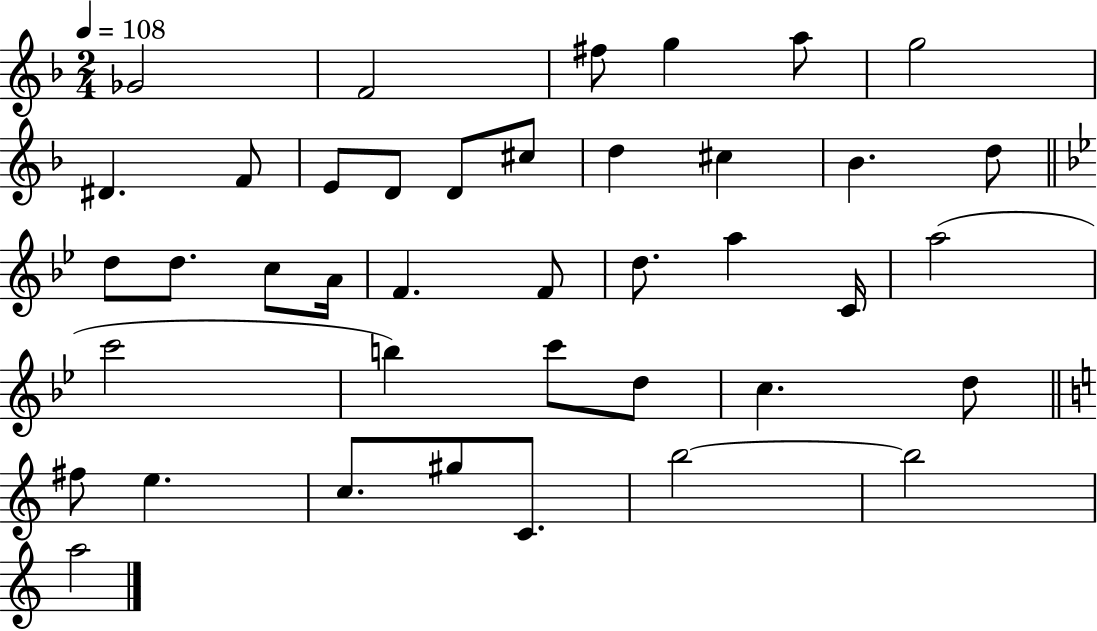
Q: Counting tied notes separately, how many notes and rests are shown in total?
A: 40